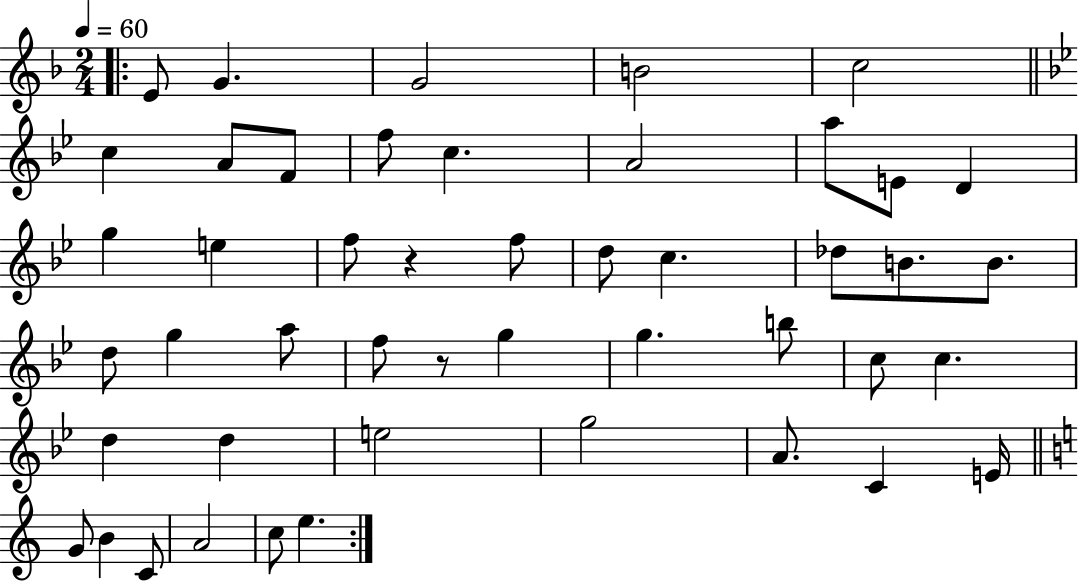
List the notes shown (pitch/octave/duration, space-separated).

E4/e G4/q. G4/h B4/h C5/h C5/q A4/e F4/e F5/e C5/q. A4/h A5/e E4/e D4/q G5/q E5/q F5/e R/q F5/e D5/e C5/q. Db5/e B4/e. B4/e. D5/e G5/q A5/e F5/e R/e G5/q G5/q. B5/e C5/e C5/q. D5/q D5/q E5/h G5/h A4/e. C4/q E4/s G4/e B4/q C4/e A4/h C5/e E5/q.